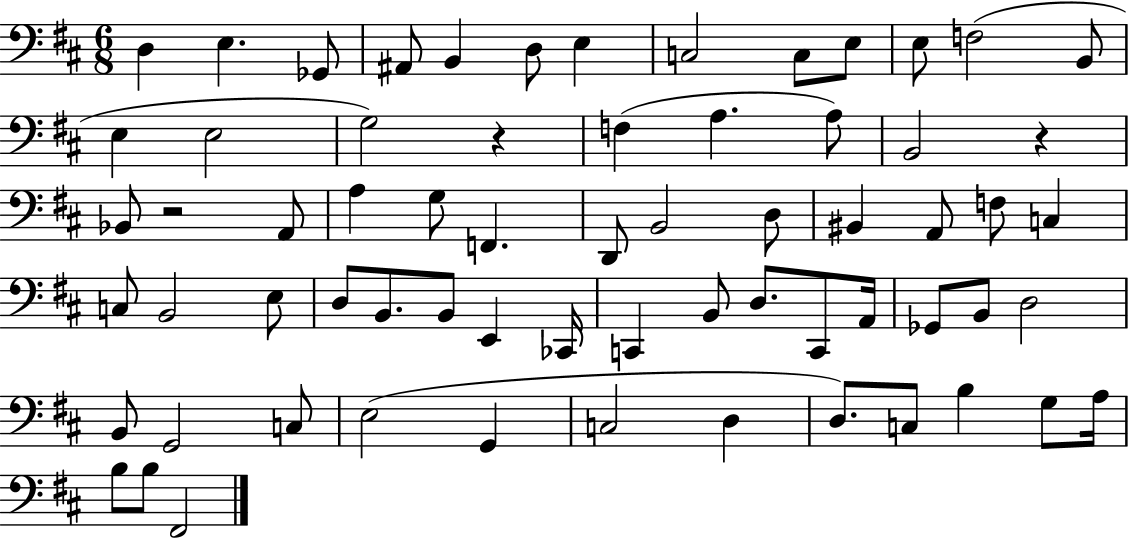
D3/q E3/q. Gb2/e A#2/e B2/q D3/e E3/q C3/h C3/e E3/e E3/e F3/h B2/e E3/q E3/h G3/h R/q F3/q A3/q. A3/e B2/h R/q Bb2/e R/h A2/e A3/q G3/e F2/q. D2/e B2/h D3/e B#2/q A2/e F3/e C3/q C3/e B2/h E3/e D3/e B2/e. B2/e E2/q Cb2/s C2/q B2/e D3/e. C2/e A2/s Gb2/e B2/e D3/h B2/e G2/h C3/e E3/h G2/q C3/h D3/q D3/e. C3/e B3/q G3/e A3/s B3/e B3/e F#2/h